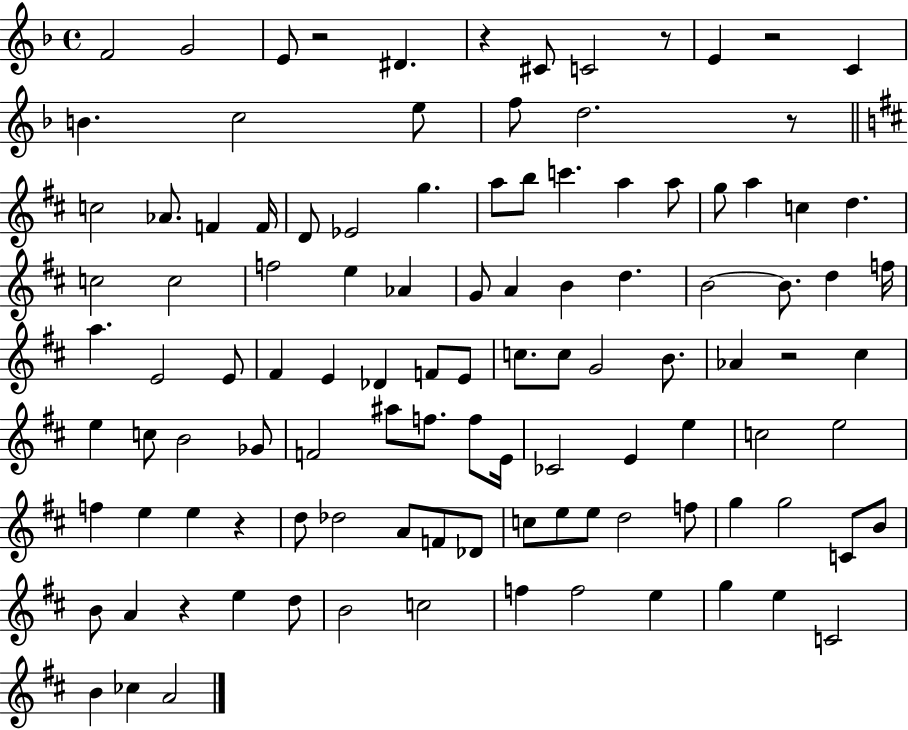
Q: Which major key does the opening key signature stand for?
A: F major